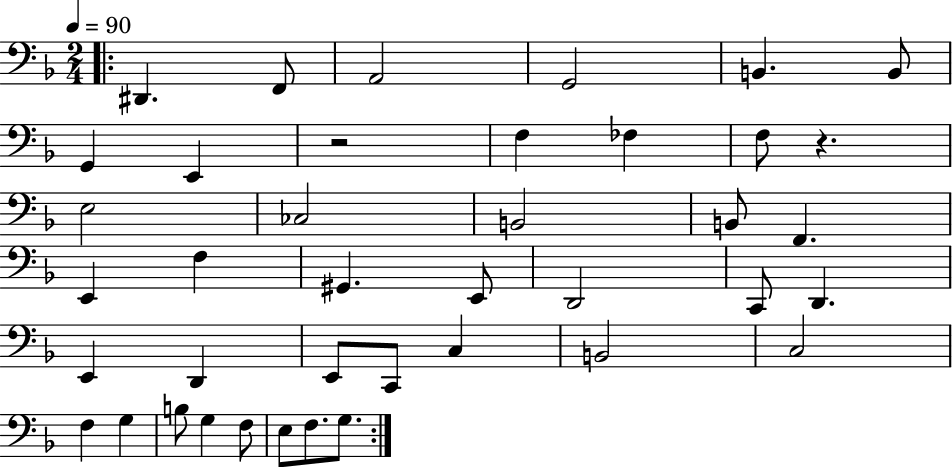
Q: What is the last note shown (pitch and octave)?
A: G3